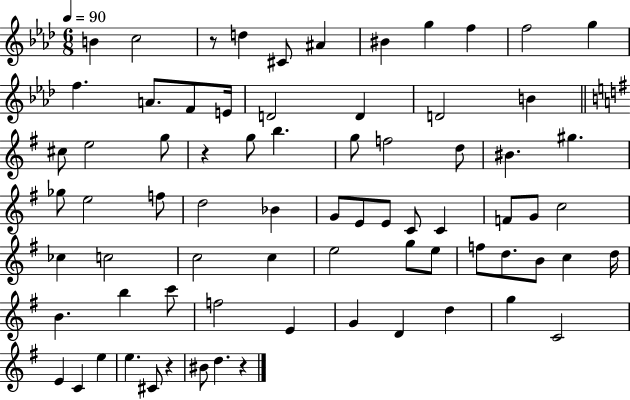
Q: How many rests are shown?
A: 4